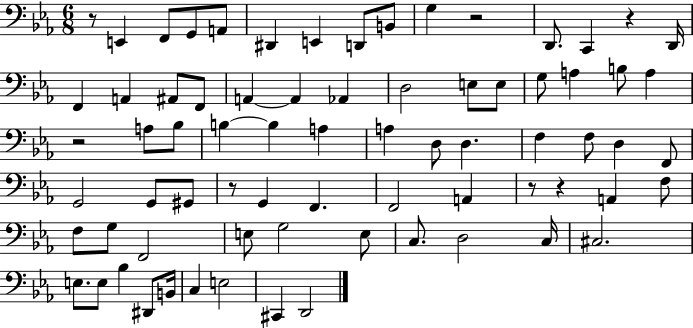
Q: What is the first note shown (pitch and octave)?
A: E2